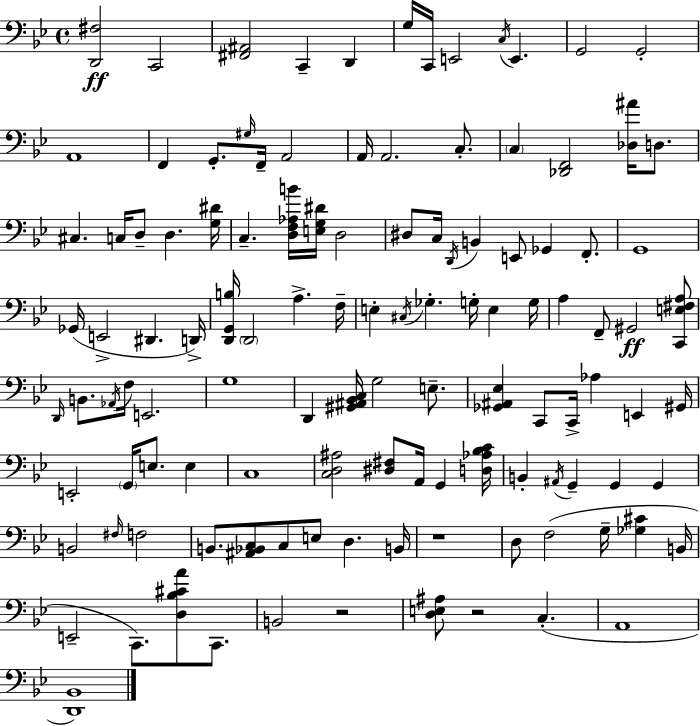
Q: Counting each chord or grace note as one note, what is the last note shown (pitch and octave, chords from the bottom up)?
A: [D2,Bb2]